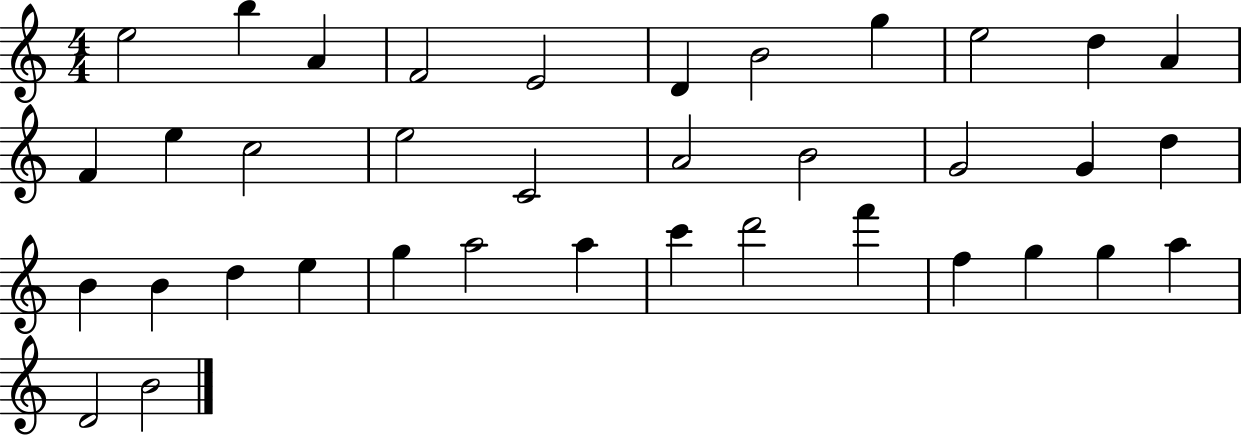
{
  \clef treble
  \numericTimeSignature
  \time 4/4
  \key c \major
  e''2 b''4 a'4 | f'2 e'2 | d'4 b'2 g''4 | e''2 d''4 a'4 | \break f'4 e''4 c''2 | e''2 c'2 | a'2 b'2 | g'2 g'4 d''4 | \break b'4 b'4 d''4 e''4 | g''4 a''2 a''4 | c'''4 d'''2 f'''4 | f''4 g''4 g''4 a''4 | \break d'2 b'2 | \bar "|."
}